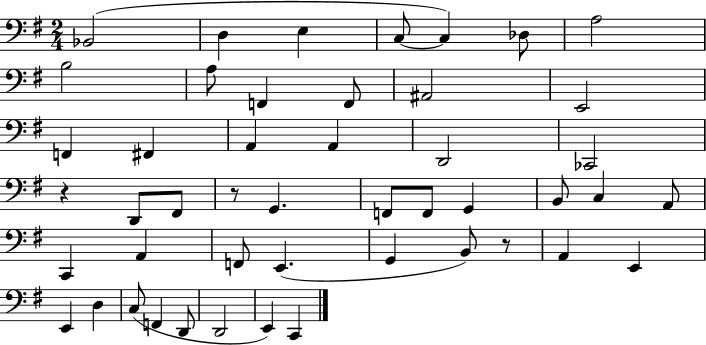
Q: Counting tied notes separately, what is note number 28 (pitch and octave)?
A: A2